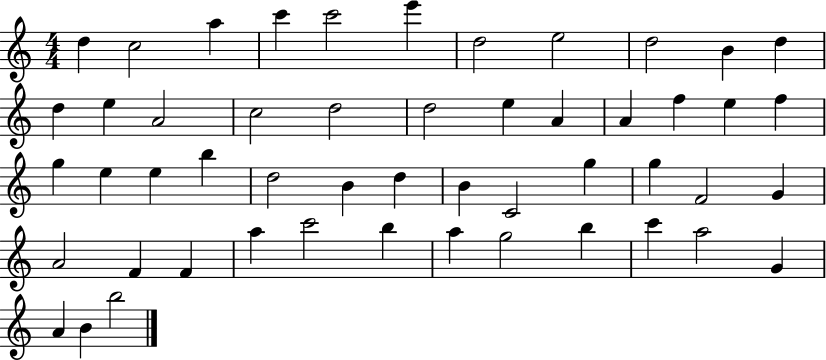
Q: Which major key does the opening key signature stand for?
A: C major